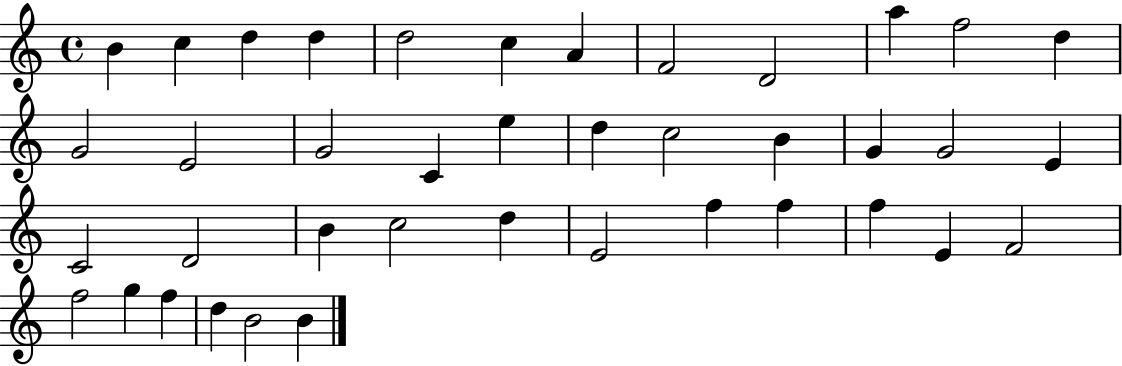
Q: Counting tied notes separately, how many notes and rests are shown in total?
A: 40